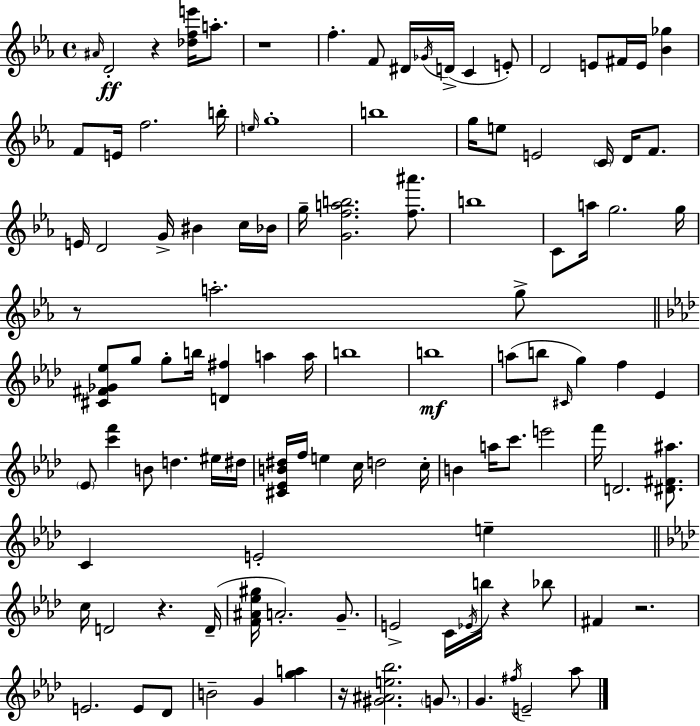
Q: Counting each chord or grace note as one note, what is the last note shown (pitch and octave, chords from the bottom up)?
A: Ab5